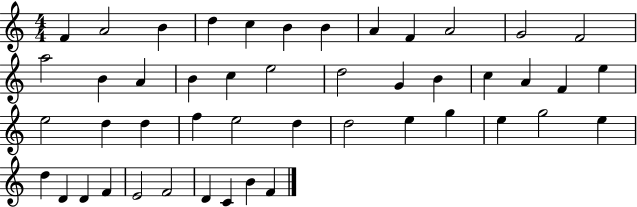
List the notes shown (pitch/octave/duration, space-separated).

F4/q A4/h B4/q D5/q C5/q B4/q B4/q A4/q F4/q A4/h G4/h F4/h A5/h B4/q A4/q B4/q C5/q E5/h D5/h G4/q B4/q C5/q A4/q F4/q E5/q E5/h D5/q D5/q F5/q E5/h D5/q D5/h E5/q G5/q E5/q G5/h E5/q D5/q D4/q D4/q F4/q E4/h F4/h D4/q C4/q B4/q F4/q